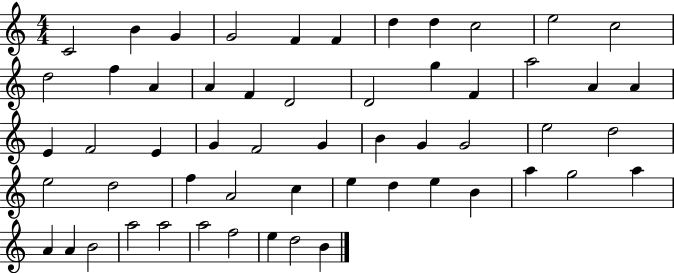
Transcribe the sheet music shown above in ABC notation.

X:1
T:
M:4/4
L:1/8
K:C
C4 B2 G2 | G4 F2 F2 | d2 d2 c4 | e4 c4 |
d4 f2 A2 | A2 F2 D4 | D4 g2 F2 | a4 A2 A2 |
E2 F4 E2 | G2 F4 G2 | B2 G2 G4 | e4 d4 |
e4 d4 | f2 A4 c2 | e2 d2 e2 B2 | a2 g4 a2 |
A2 A2 B4 | a4 a4 | a4 f4 | e2 d4 B2 |]